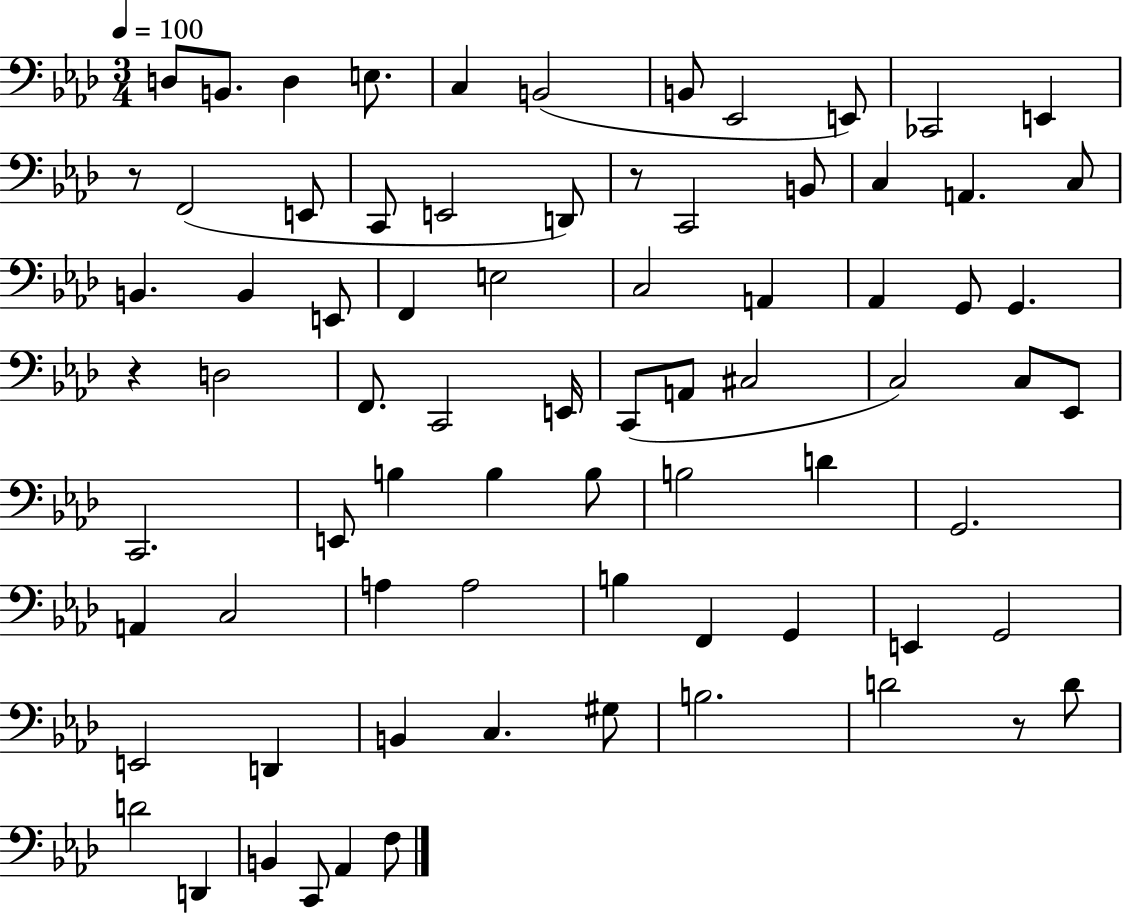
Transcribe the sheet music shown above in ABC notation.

X:1
T:
M:3/4
L:1/8
Q:1/4=100
K:Ab clef=bass
=D, =B,,3/2 =D,2 =E,3/2 | C,2 (=B,,4 | =B,, E,,4 =E,,) | _C,,4 =E,,2 |
z (F,,4 =E,, | C,, =E,,4 =D,,) | z C,,4 =B,, | C,2 =A,,3 C, |
=B,,3 =B,,2 =E,, | F,,2 =E,4 | C,4 =A,,2 | A,,2 G,, G,,3 |
z2 =D,4 | F,,3/2 C,,4 =E,,/2 | (C,, =A,, ^C,4 | C,4) C, E,, |
C,,6 | =E,, =B,2 =B,2 =B, | =B,4 =D2 | G,,6 |
=A,,2 C,4 | =A,2 =A,4 | =B,2 F,,2 G,,2 | =E,,2 G,,4 |
=E,,4 =D,,2 | =B,,2 C,3 ^G, | =B,6 | =D4 z =D |
=D4 =D,,2 | =B,,2 C,, A,,2 F, |]